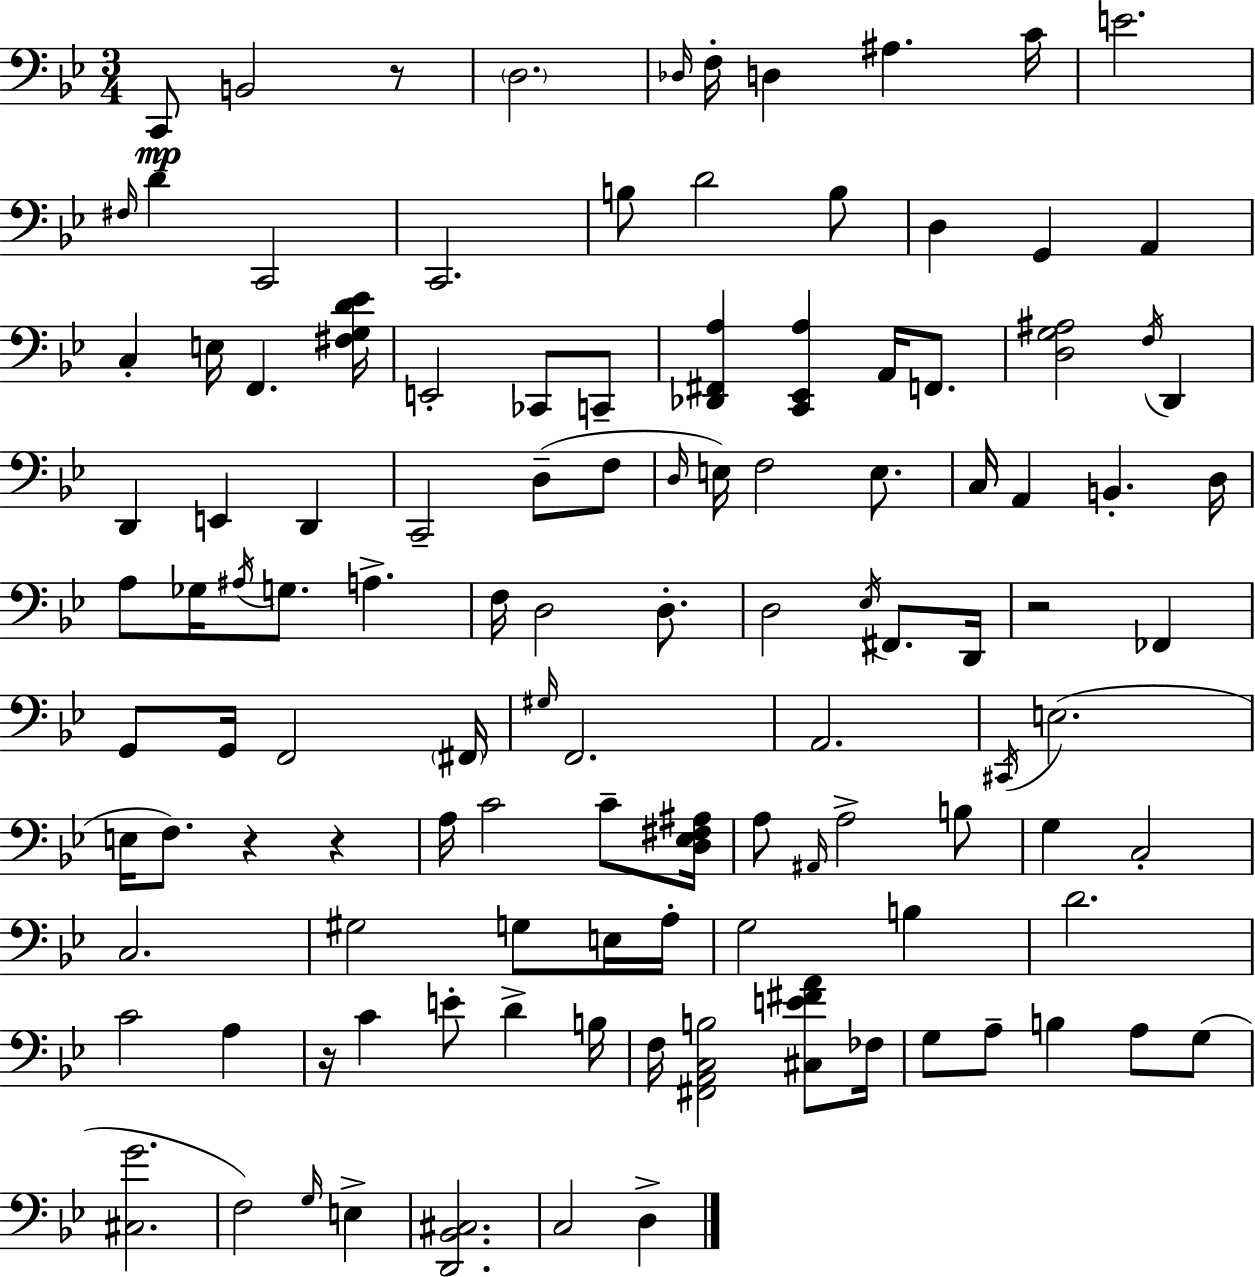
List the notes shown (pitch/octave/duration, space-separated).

C2/e B2/h R/e D3/h. {Db3/s} F3/s D3/q A#3/q. C4/s E4/h. {F#3/s} D4/q C2/h C2/h. B3/e D4/h B3/e D3/q G2/q A2/q C3/q E3/s F2/q. [F#3,G3,D4,Eb4]/s E2/h Cb2/e C2/e [Db2,F#2,A3]/q [C2,Eb2,A3]/q A2/s F2/e. [D3,G3,A#3]/h {F3/s} D2/q D2/q E2/q D2/q C2/h D3/e F3/e {D3/s} E3/s F3/h E3/e. C3/s A2/q B2/q. D3/s A3/e Gb3/s {A#3/s} G3/e. A3/q. F3/s D3/h D3/e. D3/h {Eb3/s} F#2/e. D2/s R/h Fb2/q G2/e G2/s F2/h F#2/s {G#3/s} F2/h. A2/h. {C#2/s} E3/h. E3/s F3/e. R/q R/q A3/s C4/h C4/e [D3,Eb3,F#3,A#3]/s A3/e {A#2/s} A3/h B3/e G3/q C3/h C3/h. G#3/h G3/e E3/s A3/s G3/h B3/q D4/h. C4/h A3/q R/s C4/q E4/e D4/q B3/s F3/s [F#2,A2,C3,B3]/h [C#3,E4,F#4,A4]/e Fb3/s G3/e A3/e B3/q A3/e G3/e [C#3,G4]/h. F3/h {G3/s} E3/q [D2,Bb2,C#3]/h. C3/h D3/q